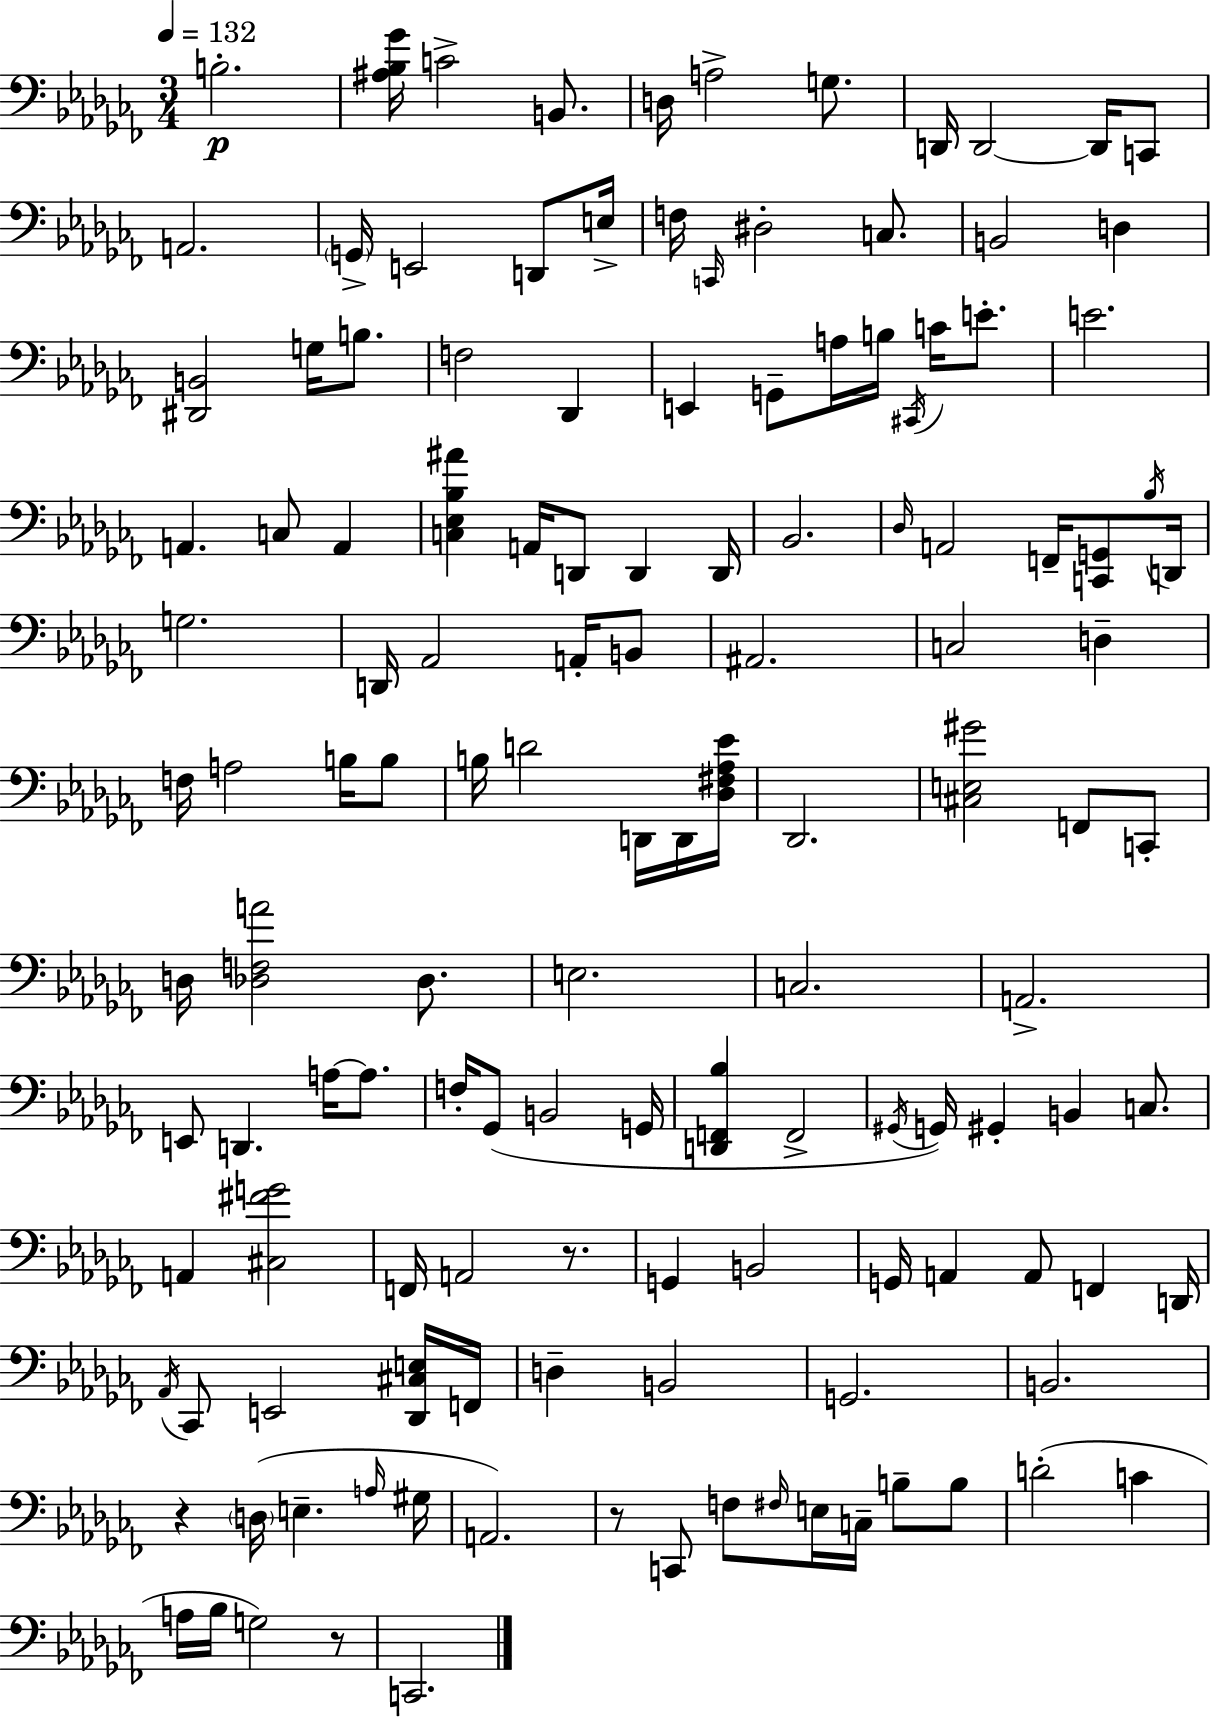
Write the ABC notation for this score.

X:1
T:
M:3/4
L:1/8
Q:1/4=132
K:Abm clef=bass
!p!.=B,6 | [^A,B,G]/2 !accent!=C4 =B,,3/2 | =D,/2 !accent!=A,4 =G,3/2 | =D,,/2 =D,,4- =D,,/2 =C,, |
=A,,6 | !accent!=G,,/2 =E,,4 =D,, !accent!=E,/2 | =F,/2 {=C,,/2} .^D,4 =C,3/2 | =B,,4 =D,2 |
[^D,,=B,,]4 =G,/2 =B,3/2 | =F,4 D,,2 | =E,,2 !tenuto!=G,, =A,/2 =B,/2 {/^C,,/2} =C/2 .=E3/2 | =E6 |
=A,,3 =C, =A,,2 | [=C,E,B,^A]2 =A,,/2 =D,, =D,,2 =D,,/2 | B,,6 | {D,/2} =A,,4 !tenuto!=F,,/2 [=C,,=G,,] {/B,/2} =D,,/2 |
=G,6 | =D,,/2 A,,4 .=A,,/2 =B,, | ^A,,6 | =C,4 !tenuto!=D,2 |
=F,/2 =A,4 =B,/2 =B, | =B,/2 =D4 =D,,/2 =D,,/2 [_D,^F,A,E]/2 | D,,6 | [^C,=E,^G]4 =F,, .=C,, |
=D,/2 [_D,=F,=A]4 _D,3/2 | =E,6 | =C,6 | !accent!=A,,6 |
=E,, =D,,3 =A,/2- =A,3/2 | .=F,/2 (G,, =B,,4 =G,,/2 | [=D,,=F,,B,]2 !accent!=F,,4 | {/^G,,/2} =G,,/2) .^G,,2 =B,,2 =C,3/2 |
=A,,2 [^C,^F=G]4 | =F,,/2 =A,,4 z3/2 | =G,,2 =B,,4 | =G,,/2 =A,,2 =A,, =F,,2 =D,,/2 |
{/A,,/2} C,, =E,,4 [D,,^C,=E,]/2 =F,,/2 | !tenuto!=D,2 =B,,4 | =G,,6 | =B,,6 |
z2 (=D,/2 !tenuto!=E,3 {=A,/2} ^G,/2 | =A,,6) | z =C,, =F, {^F,/2} =E,/2 !tenuto!=C,/2 !tenuto!=B, =B, | (.=D4 =C2 |
=A,/2 B,/2 =G,4) z | =C,,6 |]